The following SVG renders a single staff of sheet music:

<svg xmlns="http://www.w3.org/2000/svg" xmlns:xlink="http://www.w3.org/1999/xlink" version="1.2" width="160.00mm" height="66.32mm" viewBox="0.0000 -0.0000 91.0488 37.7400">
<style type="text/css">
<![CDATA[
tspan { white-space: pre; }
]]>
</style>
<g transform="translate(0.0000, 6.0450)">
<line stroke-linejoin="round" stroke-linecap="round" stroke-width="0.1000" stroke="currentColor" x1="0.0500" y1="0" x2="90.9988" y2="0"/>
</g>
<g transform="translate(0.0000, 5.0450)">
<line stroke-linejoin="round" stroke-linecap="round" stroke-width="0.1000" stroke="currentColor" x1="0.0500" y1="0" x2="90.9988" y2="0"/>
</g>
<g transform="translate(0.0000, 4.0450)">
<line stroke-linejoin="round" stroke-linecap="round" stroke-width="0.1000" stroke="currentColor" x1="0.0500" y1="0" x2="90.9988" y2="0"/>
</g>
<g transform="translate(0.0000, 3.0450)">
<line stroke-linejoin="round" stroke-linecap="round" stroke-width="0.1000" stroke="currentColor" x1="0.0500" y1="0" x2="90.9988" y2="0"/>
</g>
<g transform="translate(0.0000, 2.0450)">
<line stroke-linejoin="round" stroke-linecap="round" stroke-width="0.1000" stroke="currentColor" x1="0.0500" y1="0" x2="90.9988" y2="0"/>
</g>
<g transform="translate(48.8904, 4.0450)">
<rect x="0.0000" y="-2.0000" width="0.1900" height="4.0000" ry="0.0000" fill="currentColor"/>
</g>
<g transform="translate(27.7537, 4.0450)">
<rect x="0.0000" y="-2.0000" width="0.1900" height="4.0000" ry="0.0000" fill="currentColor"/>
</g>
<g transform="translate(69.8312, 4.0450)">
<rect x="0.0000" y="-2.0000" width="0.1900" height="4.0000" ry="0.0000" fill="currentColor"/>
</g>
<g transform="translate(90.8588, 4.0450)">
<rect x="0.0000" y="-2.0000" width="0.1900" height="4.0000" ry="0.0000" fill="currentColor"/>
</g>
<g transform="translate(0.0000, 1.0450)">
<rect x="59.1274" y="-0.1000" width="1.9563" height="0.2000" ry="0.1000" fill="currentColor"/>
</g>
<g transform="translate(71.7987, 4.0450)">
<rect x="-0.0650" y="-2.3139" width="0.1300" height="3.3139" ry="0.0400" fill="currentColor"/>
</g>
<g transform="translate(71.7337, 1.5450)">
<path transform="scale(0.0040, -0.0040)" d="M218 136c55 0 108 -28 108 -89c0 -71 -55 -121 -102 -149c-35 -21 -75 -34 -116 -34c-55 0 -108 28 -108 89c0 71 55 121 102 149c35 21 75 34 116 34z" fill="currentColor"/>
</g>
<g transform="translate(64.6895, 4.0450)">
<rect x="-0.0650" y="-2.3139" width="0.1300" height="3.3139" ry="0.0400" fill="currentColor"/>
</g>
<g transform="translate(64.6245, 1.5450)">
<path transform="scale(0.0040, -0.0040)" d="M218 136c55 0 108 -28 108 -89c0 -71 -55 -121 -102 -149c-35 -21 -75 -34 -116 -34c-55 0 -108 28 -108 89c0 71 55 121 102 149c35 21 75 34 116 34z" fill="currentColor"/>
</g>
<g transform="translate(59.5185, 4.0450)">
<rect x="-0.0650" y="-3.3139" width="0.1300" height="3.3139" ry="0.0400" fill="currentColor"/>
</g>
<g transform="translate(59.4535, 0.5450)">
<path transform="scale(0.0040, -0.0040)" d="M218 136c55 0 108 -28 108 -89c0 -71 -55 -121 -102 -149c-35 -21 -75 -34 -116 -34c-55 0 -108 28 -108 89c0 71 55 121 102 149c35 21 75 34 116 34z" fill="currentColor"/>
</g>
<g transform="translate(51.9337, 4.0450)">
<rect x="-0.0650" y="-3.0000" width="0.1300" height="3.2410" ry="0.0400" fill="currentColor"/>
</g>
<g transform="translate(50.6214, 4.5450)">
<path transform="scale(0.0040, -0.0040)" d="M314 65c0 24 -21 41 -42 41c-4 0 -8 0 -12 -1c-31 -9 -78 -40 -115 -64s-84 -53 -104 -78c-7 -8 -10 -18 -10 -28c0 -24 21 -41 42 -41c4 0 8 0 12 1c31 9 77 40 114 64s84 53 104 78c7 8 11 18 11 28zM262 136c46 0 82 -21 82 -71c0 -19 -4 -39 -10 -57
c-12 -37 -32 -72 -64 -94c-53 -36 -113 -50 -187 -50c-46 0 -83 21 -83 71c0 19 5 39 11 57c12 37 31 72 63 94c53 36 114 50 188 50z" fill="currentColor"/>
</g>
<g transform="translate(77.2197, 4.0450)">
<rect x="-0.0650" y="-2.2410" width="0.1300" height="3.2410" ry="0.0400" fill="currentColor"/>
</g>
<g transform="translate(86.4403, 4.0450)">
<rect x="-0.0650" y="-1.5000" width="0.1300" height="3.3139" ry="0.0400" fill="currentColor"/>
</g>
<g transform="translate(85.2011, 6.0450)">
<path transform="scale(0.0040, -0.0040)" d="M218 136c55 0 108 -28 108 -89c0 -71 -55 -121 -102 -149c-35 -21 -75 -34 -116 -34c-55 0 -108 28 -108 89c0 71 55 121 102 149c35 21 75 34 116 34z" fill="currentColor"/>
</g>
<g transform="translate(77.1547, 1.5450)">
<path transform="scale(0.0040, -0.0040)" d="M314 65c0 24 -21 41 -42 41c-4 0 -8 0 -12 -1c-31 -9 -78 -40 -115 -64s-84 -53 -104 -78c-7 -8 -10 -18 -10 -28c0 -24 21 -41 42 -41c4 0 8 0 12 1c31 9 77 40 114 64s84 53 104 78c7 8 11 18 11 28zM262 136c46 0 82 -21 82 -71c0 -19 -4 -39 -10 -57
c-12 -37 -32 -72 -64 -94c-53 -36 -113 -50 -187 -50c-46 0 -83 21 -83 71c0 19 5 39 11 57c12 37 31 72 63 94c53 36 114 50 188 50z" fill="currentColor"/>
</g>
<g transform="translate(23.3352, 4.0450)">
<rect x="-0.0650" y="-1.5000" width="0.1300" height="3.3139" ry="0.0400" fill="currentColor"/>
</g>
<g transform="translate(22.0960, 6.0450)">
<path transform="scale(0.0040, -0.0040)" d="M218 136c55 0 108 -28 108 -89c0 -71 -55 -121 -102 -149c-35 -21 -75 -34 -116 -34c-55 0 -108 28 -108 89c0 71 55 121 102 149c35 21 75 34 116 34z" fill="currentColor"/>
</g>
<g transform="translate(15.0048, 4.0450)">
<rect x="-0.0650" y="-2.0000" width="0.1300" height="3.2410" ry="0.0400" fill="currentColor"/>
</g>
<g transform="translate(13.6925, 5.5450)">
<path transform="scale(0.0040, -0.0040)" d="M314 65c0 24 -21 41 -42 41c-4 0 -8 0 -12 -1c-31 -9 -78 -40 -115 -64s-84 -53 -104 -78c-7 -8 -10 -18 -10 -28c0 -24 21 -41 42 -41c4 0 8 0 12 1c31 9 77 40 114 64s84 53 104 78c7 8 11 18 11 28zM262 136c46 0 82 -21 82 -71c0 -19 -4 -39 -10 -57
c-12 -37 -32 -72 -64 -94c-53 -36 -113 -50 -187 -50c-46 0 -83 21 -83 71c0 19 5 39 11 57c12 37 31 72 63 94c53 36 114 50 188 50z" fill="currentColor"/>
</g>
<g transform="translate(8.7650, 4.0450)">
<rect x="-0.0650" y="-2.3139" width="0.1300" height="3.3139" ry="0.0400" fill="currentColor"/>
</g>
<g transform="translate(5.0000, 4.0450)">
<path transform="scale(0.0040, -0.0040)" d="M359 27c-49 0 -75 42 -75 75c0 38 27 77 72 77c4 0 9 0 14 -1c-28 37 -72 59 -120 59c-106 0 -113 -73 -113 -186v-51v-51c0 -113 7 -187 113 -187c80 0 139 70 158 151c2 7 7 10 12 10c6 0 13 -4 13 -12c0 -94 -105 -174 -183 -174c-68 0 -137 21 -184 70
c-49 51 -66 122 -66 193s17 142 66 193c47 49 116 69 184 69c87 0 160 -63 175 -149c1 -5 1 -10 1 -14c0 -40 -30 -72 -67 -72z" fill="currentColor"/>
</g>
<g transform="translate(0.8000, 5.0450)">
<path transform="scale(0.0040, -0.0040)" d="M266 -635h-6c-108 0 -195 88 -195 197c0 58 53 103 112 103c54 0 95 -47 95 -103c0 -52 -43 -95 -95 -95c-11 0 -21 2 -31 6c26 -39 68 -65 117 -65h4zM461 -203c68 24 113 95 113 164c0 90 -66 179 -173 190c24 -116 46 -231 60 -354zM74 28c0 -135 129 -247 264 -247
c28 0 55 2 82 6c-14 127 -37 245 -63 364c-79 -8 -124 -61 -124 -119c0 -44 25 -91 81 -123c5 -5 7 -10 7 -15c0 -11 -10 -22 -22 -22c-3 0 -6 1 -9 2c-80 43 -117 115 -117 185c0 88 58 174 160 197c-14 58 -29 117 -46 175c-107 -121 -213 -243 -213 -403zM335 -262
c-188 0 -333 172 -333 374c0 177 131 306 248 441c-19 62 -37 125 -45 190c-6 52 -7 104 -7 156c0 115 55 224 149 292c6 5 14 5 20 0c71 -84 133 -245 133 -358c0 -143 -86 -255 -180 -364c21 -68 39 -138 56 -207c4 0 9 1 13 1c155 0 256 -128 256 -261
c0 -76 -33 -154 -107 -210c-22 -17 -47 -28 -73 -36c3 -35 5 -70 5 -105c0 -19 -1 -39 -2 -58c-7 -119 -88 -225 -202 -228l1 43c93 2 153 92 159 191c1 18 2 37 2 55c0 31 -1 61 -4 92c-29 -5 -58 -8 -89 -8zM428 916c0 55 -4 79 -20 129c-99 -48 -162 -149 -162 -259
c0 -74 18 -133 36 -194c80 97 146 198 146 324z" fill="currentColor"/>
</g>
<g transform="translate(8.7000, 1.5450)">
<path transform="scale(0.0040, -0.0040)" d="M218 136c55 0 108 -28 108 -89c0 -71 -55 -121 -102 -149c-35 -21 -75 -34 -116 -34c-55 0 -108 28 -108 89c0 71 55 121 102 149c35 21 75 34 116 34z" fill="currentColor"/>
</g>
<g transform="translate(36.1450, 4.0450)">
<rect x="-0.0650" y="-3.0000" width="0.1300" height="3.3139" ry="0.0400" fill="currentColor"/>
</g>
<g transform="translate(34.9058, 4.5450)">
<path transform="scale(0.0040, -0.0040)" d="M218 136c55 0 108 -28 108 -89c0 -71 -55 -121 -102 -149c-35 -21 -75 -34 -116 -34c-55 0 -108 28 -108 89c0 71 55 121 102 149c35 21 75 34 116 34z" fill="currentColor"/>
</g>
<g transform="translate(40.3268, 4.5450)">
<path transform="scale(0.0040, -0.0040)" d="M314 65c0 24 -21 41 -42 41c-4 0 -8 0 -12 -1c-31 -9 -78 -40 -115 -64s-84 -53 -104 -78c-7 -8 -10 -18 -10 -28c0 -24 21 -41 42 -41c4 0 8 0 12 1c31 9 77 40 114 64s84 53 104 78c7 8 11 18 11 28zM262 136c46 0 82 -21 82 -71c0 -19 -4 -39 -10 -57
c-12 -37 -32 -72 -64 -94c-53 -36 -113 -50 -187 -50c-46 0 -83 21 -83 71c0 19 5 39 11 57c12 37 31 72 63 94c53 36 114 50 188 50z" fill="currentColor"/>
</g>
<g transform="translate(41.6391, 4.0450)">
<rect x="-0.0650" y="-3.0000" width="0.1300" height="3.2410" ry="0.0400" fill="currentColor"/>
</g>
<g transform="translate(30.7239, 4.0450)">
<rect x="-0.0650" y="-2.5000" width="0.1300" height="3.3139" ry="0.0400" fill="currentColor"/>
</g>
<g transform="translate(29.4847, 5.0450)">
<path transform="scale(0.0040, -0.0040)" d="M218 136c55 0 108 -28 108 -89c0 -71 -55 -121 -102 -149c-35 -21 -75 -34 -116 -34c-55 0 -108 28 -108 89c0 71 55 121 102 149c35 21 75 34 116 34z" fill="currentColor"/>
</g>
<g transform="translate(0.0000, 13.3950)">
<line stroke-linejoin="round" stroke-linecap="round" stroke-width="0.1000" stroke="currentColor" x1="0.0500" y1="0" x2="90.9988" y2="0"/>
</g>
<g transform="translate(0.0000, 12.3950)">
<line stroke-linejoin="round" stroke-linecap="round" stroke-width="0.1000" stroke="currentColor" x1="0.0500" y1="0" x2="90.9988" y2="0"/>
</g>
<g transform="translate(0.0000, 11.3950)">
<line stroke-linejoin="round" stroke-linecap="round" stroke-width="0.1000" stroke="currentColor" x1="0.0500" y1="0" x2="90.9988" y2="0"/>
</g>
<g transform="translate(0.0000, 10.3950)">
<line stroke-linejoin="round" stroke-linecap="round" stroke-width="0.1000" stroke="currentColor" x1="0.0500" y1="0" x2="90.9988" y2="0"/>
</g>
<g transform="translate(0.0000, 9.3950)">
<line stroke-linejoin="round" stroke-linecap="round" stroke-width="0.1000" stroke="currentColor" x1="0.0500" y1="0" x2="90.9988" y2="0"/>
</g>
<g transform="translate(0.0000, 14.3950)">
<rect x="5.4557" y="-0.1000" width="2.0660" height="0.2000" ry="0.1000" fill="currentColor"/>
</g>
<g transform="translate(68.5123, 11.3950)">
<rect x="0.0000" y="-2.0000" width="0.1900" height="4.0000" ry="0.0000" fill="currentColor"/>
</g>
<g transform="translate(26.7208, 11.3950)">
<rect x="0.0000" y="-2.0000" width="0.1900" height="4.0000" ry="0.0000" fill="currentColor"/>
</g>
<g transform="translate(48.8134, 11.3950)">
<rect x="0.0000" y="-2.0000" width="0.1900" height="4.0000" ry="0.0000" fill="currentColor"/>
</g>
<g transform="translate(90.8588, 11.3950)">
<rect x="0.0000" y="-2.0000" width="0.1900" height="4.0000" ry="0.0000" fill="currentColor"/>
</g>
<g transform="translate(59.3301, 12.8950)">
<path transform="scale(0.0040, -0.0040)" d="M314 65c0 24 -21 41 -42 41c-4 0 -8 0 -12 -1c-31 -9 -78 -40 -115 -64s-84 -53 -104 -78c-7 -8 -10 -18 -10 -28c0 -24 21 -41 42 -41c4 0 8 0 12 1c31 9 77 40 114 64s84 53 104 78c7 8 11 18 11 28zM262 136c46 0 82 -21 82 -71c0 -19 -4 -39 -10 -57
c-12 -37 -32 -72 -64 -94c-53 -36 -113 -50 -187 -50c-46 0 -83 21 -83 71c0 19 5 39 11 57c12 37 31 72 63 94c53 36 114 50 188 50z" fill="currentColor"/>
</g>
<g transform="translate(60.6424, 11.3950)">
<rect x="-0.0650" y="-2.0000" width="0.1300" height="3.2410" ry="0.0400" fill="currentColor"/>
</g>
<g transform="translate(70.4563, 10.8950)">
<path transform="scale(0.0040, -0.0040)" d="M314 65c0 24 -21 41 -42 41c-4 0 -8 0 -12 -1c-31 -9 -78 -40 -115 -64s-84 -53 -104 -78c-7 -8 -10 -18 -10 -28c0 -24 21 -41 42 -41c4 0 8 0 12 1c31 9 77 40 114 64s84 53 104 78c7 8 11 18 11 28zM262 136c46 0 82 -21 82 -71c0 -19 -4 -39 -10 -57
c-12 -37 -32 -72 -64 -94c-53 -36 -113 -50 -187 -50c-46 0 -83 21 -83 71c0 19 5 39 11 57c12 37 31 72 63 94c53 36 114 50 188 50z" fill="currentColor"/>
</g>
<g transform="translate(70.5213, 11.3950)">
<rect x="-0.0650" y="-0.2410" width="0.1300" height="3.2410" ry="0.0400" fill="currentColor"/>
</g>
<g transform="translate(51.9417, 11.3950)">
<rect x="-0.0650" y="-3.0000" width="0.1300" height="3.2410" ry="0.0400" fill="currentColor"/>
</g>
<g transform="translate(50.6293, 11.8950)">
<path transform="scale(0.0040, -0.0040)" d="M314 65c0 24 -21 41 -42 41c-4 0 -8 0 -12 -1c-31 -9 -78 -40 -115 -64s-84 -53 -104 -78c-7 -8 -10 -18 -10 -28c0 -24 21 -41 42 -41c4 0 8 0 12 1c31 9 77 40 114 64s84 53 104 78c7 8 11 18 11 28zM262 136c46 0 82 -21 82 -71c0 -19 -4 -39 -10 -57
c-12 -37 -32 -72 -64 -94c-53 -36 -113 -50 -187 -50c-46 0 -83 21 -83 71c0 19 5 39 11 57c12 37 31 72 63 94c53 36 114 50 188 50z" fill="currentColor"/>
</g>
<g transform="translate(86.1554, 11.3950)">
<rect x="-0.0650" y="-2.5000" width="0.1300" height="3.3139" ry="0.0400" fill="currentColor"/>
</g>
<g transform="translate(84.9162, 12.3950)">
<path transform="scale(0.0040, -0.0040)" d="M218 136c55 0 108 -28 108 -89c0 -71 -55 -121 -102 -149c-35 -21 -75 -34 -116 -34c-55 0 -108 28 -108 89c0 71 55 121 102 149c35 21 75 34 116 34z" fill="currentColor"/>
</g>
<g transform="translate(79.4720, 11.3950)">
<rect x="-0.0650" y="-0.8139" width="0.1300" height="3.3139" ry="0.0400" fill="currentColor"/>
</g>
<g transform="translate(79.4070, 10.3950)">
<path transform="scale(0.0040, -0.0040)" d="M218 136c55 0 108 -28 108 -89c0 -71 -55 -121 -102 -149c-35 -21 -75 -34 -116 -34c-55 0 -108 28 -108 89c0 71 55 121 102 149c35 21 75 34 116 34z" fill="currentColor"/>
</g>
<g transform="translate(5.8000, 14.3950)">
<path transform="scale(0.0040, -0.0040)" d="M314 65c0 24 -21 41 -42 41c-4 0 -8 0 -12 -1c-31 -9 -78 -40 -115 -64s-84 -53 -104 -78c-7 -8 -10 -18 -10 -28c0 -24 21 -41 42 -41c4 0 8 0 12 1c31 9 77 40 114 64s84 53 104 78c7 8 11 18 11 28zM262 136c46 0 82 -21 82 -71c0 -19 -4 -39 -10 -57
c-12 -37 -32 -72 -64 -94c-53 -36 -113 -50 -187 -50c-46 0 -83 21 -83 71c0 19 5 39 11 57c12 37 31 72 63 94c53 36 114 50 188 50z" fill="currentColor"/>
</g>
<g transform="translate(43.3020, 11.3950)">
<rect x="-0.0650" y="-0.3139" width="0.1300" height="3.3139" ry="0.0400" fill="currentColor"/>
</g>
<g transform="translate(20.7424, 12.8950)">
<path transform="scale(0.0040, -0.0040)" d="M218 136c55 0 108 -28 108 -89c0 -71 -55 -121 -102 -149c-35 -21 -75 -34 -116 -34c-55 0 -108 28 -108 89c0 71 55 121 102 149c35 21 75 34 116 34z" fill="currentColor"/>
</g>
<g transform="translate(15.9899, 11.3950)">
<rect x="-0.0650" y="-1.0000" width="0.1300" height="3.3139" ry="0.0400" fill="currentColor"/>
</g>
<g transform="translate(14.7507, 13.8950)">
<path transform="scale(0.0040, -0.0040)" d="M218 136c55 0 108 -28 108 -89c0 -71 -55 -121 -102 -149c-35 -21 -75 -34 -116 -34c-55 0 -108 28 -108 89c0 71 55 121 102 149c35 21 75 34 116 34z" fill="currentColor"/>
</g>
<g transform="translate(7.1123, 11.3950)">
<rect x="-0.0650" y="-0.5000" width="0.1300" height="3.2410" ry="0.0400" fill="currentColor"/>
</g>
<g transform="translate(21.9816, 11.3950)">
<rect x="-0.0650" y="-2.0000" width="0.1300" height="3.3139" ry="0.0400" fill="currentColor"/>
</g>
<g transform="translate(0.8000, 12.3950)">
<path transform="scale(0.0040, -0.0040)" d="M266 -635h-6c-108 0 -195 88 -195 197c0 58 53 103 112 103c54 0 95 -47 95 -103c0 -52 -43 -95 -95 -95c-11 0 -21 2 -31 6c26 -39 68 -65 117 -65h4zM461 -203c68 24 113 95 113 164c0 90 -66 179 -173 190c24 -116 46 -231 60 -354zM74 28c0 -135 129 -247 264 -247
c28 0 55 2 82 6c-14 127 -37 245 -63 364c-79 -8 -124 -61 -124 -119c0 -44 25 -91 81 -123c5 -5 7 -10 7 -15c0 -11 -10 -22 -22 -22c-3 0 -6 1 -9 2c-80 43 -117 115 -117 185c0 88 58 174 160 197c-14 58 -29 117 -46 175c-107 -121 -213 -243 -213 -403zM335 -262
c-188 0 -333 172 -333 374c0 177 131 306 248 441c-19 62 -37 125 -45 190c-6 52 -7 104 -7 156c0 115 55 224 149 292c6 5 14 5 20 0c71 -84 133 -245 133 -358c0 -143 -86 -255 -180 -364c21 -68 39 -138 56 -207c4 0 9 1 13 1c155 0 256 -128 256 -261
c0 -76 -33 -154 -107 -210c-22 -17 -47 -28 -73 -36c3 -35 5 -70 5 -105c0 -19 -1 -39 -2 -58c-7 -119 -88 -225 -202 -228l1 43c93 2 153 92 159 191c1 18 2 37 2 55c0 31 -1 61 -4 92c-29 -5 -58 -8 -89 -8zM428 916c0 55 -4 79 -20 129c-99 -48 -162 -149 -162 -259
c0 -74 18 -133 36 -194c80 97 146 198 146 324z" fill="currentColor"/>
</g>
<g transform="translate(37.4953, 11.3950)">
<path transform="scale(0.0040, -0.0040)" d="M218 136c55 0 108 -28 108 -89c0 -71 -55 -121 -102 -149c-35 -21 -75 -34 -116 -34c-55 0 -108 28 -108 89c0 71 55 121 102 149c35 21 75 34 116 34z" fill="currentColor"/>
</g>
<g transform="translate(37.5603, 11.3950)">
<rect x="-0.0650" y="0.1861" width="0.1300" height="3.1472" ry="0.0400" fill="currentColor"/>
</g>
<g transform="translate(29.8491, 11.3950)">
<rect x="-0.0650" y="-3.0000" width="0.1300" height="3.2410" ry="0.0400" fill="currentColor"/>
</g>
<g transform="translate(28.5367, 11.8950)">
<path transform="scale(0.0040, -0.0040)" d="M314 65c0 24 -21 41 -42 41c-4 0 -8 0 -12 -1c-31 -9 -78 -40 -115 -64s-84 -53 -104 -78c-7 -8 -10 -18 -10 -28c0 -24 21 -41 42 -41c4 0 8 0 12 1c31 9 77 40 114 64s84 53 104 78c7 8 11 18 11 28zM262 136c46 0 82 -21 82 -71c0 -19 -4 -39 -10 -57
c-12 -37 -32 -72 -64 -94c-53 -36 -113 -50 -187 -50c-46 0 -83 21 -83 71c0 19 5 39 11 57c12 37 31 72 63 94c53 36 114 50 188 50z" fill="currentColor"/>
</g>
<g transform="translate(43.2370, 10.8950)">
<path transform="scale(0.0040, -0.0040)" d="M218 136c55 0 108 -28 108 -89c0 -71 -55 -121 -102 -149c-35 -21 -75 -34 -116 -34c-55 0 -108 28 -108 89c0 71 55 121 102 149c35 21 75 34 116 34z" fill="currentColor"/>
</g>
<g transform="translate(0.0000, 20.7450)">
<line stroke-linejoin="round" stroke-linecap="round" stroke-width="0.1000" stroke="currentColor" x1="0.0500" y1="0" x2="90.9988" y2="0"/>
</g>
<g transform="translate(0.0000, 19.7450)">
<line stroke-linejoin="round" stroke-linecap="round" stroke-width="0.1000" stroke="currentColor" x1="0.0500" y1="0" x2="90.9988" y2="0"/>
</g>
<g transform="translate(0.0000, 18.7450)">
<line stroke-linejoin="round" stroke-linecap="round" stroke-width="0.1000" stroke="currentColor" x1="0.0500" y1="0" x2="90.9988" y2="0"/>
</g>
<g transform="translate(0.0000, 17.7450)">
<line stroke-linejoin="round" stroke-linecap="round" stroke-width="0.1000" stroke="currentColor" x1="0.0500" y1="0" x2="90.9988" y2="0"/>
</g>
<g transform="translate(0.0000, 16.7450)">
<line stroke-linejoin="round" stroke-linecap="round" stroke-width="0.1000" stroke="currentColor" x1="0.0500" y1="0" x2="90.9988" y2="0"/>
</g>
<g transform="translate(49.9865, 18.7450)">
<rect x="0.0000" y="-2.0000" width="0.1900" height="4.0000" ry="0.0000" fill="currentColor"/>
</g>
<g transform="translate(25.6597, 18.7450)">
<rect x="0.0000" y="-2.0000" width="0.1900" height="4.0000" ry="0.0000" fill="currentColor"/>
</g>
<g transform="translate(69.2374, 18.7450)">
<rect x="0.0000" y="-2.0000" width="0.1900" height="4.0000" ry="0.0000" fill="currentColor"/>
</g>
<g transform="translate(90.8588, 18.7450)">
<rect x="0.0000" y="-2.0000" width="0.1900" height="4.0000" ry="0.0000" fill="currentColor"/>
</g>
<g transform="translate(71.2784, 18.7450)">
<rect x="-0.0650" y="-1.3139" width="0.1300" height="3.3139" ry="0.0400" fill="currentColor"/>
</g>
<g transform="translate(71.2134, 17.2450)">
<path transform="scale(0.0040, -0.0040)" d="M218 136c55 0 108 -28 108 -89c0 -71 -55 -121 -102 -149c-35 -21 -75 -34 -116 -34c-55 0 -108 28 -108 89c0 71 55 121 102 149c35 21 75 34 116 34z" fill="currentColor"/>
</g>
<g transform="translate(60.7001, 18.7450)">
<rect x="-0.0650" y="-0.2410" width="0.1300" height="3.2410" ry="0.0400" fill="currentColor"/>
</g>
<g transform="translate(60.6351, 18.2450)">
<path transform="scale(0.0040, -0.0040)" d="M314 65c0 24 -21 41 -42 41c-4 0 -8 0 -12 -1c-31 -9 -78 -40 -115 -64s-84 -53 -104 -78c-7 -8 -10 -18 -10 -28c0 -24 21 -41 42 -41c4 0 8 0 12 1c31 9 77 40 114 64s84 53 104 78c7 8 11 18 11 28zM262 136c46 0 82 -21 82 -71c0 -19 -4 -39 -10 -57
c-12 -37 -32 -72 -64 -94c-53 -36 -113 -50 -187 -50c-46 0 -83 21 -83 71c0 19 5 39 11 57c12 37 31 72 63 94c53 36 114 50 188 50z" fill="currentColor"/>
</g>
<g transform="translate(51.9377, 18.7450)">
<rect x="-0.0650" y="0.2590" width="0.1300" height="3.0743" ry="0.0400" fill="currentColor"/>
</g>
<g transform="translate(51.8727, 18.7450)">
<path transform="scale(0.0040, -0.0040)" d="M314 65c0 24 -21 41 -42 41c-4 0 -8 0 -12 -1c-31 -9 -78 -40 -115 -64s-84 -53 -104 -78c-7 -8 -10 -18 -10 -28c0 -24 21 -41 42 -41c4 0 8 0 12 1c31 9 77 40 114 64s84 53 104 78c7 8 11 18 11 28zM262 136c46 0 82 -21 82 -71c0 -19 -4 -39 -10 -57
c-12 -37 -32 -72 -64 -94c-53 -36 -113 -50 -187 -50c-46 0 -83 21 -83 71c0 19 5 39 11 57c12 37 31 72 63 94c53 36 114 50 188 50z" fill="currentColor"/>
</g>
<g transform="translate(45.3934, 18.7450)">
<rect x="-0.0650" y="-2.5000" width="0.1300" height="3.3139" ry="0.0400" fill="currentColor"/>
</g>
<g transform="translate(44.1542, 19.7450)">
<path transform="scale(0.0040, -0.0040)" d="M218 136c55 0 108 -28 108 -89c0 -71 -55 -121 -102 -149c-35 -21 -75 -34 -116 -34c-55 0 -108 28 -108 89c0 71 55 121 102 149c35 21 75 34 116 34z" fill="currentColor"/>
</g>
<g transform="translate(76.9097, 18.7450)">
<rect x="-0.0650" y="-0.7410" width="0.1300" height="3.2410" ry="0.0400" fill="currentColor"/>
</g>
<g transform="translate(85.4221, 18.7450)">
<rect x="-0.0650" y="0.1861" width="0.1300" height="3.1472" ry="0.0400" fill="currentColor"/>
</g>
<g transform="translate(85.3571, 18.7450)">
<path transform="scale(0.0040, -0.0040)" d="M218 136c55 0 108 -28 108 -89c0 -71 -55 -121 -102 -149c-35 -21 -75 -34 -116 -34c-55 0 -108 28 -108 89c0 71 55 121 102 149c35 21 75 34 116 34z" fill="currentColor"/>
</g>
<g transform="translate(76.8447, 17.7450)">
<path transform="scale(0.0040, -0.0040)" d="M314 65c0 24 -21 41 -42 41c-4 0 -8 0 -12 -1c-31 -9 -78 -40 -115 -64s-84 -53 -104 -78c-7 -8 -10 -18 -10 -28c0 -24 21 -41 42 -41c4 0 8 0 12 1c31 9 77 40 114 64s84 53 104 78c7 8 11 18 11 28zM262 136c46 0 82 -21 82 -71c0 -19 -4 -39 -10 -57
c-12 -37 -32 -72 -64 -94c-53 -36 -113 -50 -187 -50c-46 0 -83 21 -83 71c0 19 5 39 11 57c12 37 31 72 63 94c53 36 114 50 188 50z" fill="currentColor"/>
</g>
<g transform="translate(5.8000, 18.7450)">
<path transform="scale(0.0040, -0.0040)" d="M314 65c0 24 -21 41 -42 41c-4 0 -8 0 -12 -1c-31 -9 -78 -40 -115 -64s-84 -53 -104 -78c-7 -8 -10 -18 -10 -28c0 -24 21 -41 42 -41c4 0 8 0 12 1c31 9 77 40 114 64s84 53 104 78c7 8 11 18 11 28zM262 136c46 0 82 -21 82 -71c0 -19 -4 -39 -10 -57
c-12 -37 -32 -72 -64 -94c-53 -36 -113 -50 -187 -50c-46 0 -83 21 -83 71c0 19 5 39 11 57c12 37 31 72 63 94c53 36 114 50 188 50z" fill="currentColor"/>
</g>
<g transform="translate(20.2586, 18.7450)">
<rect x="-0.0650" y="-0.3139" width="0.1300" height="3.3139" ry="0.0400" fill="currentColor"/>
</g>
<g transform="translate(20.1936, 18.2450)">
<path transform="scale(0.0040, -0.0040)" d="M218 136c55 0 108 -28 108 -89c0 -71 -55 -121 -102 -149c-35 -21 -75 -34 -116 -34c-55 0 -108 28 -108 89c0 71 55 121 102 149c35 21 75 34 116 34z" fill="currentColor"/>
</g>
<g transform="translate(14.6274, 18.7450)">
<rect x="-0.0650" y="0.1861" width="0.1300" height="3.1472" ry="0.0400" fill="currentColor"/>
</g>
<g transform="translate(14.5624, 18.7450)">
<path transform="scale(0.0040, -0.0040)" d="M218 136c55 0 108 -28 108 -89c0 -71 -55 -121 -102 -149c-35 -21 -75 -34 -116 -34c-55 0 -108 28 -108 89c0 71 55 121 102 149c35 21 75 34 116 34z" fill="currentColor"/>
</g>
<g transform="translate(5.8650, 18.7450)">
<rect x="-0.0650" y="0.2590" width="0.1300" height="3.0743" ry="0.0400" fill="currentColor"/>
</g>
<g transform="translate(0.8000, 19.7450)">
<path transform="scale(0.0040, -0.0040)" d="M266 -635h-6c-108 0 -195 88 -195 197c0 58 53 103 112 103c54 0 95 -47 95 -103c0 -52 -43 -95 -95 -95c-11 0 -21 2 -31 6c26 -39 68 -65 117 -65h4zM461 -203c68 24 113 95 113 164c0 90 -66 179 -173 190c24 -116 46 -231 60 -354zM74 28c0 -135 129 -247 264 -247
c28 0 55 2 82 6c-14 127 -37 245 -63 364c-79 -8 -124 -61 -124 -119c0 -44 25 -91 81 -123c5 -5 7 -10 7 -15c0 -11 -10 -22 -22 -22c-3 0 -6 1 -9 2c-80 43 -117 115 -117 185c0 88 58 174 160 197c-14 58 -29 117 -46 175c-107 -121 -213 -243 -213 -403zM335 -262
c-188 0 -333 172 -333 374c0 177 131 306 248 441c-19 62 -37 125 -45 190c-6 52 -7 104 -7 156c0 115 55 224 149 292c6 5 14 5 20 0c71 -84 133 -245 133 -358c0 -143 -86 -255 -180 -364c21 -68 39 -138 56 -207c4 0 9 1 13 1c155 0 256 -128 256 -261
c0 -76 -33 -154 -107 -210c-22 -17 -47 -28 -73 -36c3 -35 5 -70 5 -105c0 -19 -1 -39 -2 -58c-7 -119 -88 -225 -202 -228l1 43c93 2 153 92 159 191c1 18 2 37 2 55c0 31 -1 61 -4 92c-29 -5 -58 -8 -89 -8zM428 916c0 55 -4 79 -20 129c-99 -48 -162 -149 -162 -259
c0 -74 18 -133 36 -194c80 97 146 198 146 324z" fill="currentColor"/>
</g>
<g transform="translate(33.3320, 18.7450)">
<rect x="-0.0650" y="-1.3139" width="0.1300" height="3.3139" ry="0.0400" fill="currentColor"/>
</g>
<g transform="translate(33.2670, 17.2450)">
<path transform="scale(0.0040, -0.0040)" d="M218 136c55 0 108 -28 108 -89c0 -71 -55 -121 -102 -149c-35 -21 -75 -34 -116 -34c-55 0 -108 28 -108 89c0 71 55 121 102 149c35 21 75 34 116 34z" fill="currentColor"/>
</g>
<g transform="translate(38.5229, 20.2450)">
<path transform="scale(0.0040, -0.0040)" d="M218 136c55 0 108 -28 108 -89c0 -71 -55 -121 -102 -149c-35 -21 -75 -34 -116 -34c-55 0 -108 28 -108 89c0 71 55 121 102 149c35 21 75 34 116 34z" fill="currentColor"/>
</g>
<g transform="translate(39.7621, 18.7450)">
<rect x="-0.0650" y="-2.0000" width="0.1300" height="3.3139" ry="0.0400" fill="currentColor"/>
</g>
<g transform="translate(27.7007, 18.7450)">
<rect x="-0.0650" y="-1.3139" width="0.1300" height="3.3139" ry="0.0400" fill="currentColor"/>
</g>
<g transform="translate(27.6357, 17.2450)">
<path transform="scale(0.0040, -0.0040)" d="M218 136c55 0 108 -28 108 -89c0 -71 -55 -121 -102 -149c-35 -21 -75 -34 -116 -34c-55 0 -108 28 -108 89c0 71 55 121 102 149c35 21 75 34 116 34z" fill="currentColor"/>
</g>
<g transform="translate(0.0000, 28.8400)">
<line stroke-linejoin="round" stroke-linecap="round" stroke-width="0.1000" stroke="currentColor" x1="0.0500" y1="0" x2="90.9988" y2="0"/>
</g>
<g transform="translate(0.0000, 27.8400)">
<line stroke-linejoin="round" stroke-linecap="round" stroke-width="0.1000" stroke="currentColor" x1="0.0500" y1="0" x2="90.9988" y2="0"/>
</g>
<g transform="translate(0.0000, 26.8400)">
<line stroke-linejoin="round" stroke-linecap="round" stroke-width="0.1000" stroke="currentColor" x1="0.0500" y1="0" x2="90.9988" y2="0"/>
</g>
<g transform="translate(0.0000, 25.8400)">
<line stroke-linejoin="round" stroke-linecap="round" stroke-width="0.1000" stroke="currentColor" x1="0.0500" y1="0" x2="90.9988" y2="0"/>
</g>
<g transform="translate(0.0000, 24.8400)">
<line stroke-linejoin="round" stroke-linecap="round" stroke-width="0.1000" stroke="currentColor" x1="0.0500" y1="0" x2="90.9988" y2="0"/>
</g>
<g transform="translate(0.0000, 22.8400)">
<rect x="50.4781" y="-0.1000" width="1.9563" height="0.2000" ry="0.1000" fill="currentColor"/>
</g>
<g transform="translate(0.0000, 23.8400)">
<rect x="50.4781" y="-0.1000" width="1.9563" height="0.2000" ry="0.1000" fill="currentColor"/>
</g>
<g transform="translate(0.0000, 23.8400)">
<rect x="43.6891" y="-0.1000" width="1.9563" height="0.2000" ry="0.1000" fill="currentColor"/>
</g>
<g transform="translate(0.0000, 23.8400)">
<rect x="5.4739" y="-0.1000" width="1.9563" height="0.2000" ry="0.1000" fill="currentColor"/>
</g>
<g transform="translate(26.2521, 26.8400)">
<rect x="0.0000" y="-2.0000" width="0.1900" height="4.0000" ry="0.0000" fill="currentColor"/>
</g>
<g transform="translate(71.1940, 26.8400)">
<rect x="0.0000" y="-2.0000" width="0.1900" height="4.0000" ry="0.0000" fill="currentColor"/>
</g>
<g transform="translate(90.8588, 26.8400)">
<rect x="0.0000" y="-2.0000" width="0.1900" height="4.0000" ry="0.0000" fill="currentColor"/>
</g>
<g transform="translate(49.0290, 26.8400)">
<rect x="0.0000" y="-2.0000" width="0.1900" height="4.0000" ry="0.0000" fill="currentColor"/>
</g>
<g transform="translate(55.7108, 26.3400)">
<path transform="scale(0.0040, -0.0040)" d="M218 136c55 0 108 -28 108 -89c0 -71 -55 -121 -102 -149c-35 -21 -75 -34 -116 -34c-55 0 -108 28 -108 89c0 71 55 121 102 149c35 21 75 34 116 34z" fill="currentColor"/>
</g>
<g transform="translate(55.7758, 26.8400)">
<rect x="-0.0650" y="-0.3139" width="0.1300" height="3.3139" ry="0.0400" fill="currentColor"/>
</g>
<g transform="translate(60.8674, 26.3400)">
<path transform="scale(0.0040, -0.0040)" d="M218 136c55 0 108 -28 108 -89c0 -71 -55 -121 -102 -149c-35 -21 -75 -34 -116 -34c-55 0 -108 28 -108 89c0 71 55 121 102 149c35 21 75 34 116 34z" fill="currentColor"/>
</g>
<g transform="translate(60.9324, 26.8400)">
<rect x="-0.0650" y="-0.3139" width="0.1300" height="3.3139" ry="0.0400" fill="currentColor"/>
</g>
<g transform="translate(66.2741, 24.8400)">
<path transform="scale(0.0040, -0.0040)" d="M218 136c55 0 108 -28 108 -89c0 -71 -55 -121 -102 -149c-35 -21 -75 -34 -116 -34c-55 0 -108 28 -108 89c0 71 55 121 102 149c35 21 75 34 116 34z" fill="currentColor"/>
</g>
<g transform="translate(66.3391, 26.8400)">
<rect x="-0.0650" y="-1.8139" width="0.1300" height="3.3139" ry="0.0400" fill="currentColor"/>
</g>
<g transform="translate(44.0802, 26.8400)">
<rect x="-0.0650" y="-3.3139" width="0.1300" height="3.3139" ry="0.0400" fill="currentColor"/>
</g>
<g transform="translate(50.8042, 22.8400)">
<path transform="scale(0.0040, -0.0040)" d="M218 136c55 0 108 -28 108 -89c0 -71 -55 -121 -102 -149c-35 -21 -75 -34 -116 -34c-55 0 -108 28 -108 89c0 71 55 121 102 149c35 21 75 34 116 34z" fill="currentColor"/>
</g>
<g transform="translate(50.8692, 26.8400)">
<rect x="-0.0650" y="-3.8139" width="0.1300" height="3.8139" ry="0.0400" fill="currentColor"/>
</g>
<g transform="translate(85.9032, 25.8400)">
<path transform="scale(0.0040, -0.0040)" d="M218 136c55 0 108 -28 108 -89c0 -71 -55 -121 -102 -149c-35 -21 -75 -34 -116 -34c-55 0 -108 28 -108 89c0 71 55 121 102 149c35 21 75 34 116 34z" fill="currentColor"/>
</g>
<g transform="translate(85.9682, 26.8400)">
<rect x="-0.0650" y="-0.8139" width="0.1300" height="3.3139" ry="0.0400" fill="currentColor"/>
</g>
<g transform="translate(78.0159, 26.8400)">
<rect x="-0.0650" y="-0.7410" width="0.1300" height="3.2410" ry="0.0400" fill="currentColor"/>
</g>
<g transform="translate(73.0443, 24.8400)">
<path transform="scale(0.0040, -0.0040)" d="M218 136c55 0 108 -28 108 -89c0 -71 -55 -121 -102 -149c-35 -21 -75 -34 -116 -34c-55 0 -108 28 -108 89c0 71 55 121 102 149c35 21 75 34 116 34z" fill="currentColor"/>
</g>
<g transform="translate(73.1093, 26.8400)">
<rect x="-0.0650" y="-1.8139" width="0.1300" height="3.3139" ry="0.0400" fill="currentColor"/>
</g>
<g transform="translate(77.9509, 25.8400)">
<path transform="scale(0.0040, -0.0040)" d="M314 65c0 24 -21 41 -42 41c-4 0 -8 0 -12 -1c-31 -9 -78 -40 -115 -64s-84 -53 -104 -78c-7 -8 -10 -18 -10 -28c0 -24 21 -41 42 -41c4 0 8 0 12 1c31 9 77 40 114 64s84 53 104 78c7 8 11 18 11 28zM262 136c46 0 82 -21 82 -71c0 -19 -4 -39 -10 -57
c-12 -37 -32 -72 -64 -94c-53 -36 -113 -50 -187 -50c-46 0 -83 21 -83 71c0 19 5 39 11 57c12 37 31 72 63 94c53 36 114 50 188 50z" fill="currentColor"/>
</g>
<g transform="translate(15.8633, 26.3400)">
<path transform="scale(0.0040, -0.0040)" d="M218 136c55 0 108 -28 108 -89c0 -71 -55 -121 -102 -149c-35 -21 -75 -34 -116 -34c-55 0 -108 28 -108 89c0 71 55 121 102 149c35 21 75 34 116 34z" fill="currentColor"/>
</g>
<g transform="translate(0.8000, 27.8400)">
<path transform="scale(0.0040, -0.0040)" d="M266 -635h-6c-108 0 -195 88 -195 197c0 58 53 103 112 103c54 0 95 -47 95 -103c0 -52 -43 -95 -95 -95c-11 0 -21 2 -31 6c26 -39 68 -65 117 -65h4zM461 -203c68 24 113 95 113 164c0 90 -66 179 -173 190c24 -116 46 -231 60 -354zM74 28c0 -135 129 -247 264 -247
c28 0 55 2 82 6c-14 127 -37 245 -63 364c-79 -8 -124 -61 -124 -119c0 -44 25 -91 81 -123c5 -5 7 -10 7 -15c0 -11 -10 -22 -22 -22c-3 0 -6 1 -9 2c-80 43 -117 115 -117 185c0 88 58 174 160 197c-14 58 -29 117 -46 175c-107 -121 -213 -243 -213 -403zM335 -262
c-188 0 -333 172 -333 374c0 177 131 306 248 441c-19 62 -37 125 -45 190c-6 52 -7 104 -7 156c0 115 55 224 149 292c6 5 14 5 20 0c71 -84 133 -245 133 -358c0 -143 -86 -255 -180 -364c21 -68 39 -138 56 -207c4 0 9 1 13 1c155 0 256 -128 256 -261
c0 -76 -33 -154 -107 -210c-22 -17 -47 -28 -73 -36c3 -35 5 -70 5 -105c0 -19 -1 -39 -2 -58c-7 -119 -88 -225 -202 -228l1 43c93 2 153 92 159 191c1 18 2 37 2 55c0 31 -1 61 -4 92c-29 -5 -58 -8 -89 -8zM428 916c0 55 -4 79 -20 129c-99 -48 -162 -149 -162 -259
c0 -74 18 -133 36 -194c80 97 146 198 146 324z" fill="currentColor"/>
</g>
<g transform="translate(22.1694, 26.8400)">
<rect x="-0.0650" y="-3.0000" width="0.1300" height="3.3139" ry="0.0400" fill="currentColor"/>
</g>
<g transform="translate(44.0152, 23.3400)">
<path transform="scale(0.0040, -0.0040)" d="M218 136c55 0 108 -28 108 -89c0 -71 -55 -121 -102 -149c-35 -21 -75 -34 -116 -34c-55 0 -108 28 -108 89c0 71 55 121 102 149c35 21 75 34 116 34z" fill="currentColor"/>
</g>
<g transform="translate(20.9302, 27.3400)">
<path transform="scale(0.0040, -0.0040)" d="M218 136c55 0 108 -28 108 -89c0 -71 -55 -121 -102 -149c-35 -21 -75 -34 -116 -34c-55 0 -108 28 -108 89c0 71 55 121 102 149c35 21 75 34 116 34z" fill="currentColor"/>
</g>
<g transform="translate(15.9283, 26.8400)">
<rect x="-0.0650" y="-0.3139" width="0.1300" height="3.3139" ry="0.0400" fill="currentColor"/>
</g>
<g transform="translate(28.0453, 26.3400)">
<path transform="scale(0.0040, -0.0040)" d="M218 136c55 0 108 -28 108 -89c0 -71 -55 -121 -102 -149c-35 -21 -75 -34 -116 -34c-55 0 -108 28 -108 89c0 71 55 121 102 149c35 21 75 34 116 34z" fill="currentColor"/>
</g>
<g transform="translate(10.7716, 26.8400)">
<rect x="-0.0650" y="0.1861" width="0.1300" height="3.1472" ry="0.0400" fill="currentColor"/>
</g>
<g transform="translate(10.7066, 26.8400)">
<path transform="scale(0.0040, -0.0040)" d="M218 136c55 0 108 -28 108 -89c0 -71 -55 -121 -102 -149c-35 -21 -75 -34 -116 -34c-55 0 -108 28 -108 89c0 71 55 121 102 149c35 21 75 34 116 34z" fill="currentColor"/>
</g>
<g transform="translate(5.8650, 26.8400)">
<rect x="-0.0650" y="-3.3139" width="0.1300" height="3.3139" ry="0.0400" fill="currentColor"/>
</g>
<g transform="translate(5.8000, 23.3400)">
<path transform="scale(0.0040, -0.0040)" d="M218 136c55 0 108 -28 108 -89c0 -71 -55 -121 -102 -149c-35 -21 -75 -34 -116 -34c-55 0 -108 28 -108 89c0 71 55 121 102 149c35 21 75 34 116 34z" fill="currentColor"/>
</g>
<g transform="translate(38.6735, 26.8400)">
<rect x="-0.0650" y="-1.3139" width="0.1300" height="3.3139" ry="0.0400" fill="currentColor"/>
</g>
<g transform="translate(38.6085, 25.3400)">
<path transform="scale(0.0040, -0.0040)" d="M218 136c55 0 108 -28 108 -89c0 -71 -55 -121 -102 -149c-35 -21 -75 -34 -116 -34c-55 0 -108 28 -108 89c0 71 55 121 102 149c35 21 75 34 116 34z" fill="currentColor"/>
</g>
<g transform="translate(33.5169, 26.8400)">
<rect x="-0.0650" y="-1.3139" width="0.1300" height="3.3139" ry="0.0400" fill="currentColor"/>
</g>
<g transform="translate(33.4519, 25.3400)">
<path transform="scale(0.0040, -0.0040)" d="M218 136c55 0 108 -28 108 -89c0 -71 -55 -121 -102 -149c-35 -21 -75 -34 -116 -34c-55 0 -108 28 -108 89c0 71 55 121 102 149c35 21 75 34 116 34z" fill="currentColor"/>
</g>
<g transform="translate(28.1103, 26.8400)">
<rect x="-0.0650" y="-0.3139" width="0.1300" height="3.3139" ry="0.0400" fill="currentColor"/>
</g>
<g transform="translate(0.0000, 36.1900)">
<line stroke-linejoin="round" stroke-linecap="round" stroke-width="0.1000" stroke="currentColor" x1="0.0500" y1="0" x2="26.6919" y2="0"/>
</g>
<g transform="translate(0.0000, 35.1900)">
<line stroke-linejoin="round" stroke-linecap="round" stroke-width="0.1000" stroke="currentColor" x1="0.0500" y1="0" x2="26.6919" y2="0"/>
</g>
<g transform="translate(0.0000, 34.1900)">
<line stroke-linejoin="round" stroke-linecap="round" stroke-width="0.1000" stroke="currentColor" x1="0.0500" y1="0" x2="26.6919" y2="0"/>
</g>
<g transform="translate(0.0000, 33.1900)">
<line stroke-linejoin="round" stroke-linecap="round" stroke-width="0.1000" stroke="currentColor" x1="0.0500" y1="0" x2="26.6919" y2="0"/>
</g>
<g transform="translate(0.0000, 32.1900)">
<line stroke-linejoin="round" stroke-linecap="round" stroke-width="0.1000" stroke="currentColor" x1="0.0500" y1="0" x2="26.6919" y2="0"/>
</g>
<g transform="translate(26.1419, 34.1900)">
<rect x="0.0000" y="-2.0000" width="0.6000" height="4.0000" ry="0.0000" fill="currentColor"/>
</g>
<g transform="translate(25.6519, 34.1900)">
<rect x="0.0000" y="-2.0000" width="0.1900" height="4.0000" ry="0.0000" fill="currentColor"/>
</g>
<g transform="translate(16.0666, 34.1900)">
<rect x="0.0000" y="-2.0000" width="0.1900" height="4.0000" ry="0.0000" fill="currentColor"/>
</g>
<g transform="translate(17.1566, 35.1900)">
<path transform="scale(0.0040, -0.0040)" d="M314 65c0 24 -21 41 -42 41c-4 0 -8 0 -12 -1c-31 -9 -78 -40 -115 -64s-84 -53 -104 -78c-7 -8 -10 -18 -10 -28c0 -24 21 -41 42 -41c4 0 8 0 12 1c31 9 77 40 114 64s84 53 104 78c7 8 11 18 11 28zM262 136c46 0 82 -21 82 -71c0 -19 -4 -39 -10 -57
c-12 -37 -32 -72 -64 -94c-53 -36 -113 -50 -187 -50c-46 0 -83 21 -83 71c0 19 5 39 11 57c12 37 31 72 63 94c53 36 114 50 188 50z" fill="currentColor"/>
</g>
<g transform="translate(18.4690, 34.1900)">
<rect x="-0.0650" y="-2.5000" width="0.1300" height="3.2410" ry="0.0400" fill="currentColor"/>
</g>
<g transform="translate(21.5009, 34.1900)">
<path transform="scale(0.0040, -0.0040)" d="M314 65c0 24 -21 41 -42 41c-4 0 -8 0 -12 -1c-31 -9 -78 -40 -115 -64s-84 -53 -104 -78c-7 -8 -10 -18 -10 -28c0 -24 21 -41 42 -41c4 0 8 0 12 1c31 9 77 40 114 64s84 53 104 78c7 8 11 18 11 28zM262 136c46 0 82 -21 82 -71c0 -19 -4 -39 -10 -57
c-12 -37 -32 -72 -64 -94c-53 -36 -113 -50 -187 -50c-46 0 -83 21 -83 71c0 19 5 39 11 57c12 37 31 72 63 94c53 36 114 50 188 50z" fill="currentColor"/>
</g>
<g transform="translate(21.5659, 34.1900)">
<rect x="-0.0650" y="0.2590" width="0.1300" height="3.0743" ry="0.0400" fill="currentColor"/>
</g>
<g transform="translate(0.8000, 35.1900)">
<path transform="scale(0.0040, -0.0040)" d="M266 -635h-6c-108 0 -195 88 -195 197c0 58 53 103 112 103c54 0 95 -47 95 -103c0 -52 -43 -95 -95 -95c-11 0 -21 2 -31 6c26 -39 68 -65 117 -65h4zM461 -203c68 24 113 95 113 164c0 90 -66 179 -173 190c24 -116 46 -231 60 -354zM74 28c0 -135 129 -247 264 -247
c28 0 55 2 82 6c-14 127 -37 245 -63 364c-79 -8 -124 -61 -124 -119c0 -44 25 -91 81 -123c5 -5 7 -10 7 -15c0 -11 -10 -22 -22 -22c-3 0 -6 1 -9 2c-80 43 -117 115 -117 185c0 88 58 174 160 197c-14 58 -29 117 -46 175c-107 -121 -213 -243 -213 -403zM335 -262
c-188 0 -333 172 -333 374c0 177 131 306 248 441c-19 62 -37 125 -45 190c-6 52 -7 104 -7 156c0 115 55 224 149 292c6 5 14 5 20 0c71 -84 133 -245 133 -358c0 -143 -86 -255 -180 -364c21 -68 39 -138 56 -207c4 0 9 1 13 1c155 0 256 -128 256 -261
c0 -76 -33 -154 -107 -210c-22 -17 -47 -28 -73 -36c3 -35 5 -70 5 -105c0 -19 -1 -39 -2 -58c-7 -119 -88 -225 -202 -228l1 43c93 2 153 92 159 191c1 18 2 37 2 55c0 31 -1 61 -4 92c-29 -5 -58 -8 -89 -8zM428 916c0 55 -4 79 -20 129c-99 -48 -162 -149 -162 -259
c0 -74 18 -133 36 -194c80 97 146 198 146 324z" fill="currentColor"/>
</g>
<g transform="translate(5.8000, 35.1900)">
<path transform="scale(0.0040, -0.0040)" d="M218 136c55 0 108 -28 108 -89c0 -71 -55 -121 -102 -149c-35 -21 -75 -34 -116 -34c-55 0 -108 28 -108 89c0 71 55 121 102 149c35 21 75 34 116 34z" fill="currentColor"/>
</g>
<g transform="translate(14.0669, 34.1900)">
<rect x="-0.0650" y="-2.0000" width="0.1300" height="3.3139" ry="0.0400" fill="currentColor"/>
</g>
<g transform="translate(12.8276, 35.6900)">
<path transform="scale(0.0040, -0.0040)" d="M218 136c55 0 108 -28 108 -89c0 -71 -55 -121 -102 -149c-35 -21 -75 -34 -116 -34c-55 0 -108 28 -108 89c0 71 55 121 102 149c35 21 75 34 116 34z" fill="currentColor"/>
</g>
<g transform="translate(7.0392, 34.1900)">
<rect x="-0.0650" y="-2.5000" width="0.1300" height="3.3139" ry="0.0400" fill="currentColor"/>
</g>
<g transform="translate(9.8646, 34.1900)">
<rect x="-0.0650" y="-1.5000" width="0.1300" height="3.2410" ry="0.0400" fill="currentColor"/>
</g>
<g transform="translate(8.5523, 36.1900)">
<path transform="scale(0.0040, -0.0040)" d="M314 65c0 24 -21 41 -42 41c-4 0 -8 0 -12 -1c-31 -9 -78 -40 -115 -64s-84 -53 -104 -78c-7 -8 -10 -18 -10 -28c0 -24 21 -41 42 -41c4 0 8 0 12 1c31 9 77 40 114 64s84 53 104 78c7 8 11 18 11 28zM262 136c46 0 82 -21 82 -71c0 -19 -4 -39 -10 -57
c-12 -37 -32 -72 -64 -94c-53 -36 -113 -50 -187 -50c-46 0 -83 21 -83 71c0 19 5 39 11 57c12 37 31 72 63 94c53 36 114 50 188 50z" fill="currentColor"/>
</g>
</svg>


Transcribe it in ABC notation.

X:1
T:
M:C
L:1/8
K:C
g2 F4 E2 | G2 A2 A4 | A4 b2 g2 | g2 g4 E2 |
C4 D2 F2 | A4 B2 c2 | A4 F4 | c4 d2 G2 |
B4 B2 c2 | e2 e2 F2 G2 | B4 c4 | e2 d4 B2 |
b2 B2 c2 A2 | c2 e2 e2 b2 | c'2 c2 c2 f2 | f2 d4 d2 |
G2 E4 F2 | G4 B4 |]